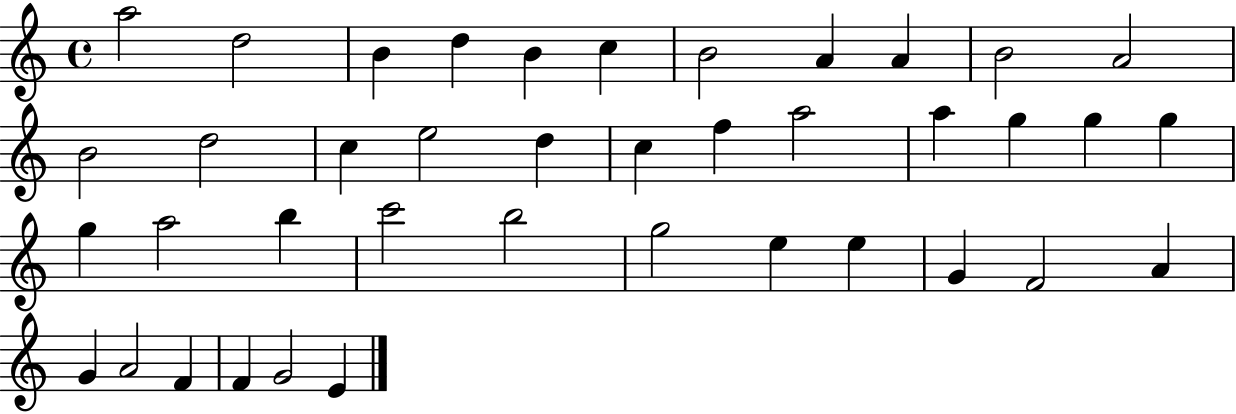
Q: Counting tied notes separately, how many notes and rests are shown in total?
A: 40